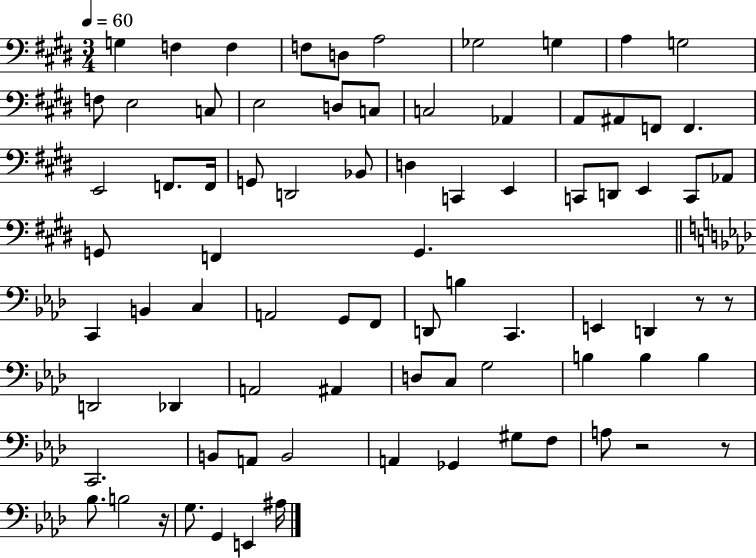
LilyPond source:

{
  \clef bass
  \numericTimeSignature
  \time 3/4
  \key e \major
  \tempo 4 = 60
  g4 f4 f4 | f8 d8 a2 | ges2 g4 | a4 g2 | \break f8 e2 c8 | e2 d8 c8 | c2 aes,4 | a,8 ais,8 f,8 f,4. | \break e,2 f,8. f,16 | g,8 d,2 bes,8 | d4 c,4 e,4 | c,8 d,8 e,4 c,8 aes,8 | \break g,8 f,4 g,4. | \bar "||" \break \key aes \major c,4 b,4 c4 | a,2 g,8 f,8 | d,8 b4 c,4. | e,4 d,4 r8 r8 | \break d,2 des,4 | a,2 ais,4 | d8 c8 g2 | b4 b4 b4 | \break c,2. | b,8 a,8 b,2 | a,4 ges,4 gis8 f8 | a8 r2 r8 | \break bes8. b2 r16 | g8. g,4 e,4 ais16 | \bar "|."
}